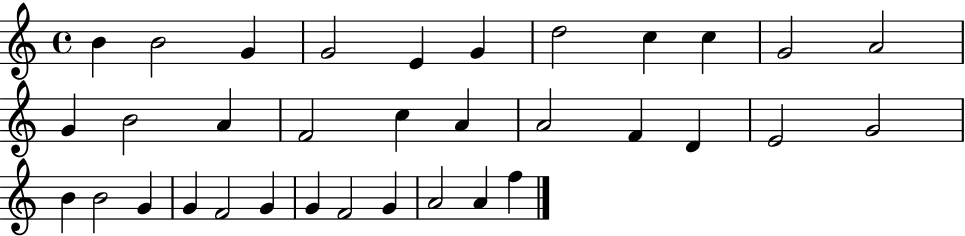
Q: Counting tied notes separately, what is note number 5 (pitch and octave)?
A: E4